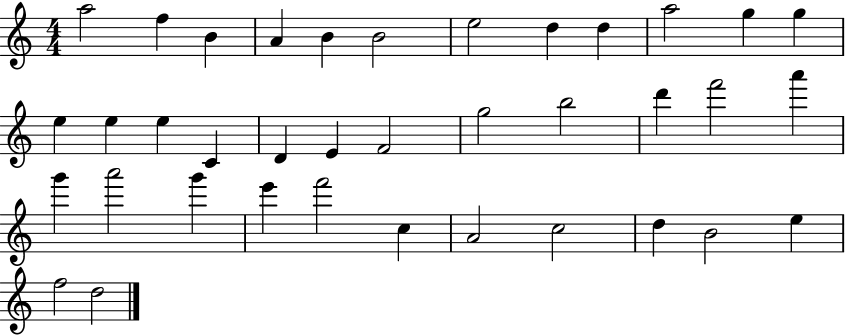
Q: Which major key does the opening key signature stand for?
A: C major